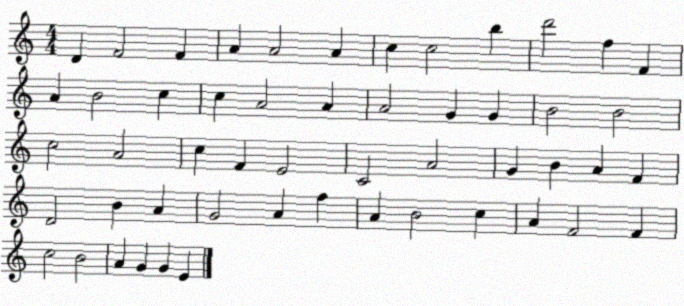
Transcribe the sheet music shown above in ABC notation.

X:1
T:
M:4/4
L:1/8
K:C
D2 F4 F2 | A2 A4 A2 | c2 c4 b2 | d'4 f2 F2 |
A2 B4 c2 | c2 A4 A2 | A4 G2 G2 | B4 B4 |
c4 A4 | c2 F2 E4 | C4 A4 | G2 B2 A2 F2 |
D4 B2 A2 | G4 A2 f2 | A2 B4 c2 | A2 F4 F2 |
c4 B4 | A2 G2 G2 E2 |]